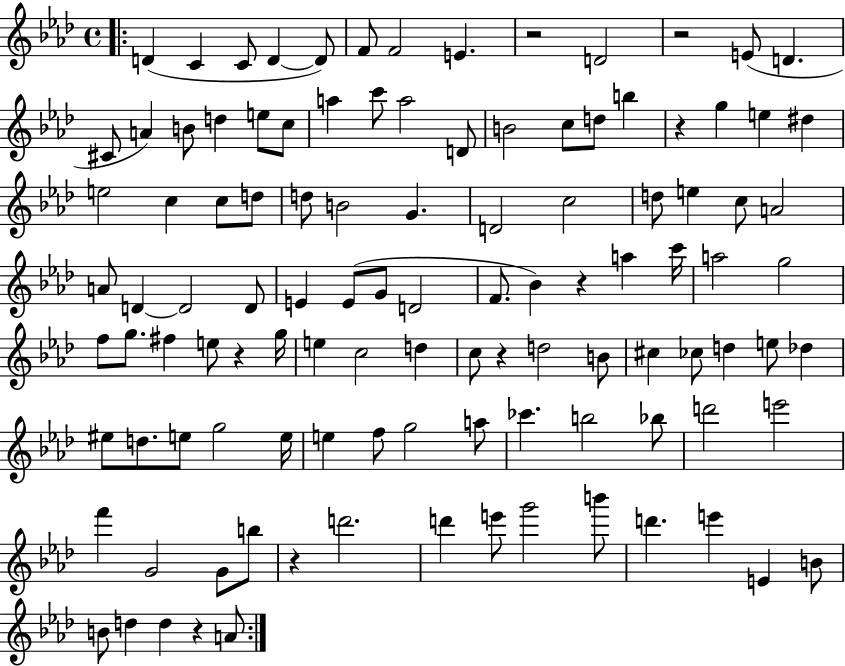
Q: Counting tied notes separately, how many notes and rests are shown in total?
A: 110